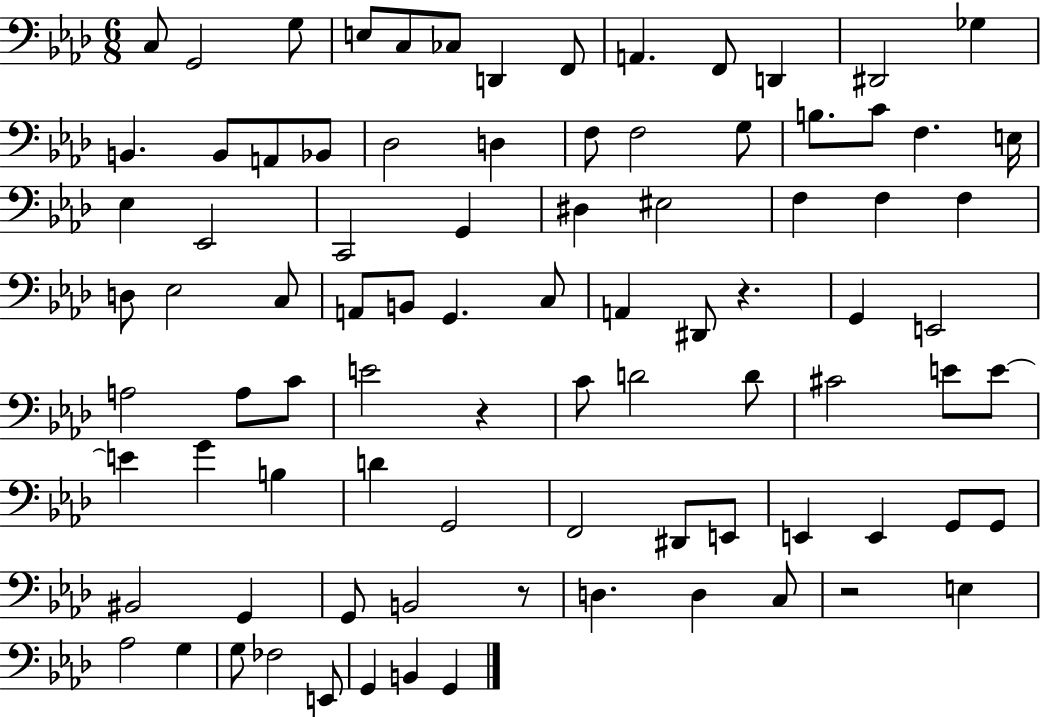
{
  \clef bass
  \numericTimeSignature
  \time 6/8
  \key aes \major
  c8 g,2 g8 | e8 c8 ces8 d,4 f,8 | a,4. f,8 d,4 | dis,2 ges4 | \break b,4. b,8 a,8 bes,8 | des2 d4 | f8 f2 g8 | b8. c'8 f4. e16 | \break ees4 ees,2 | c,2 g,4 | dis4 eis2 | f4 f4 f4 | \break d8 ees2 c8 | a,8 b,8 g,4. c8 | a,4 dis,8 r4. | g,4 e,2 | \break a2 a8 c'8 | e'2 r4 | c'8 d'2 d'8 | cis'2 e'8 e'8~ | \break e'4 g'4 b4 | d'4 g,2 | f,2 dis,8 e,8 | e,4 e,4 g,8 g,8 | \break bis,2 g,4 | g,8 b,2 r8 | d4. d4 c8 | r2 e4 | \break aes2 g4 | g8 fes2 e,8 | g,4 b,4 g,4 | \bar "|."
}